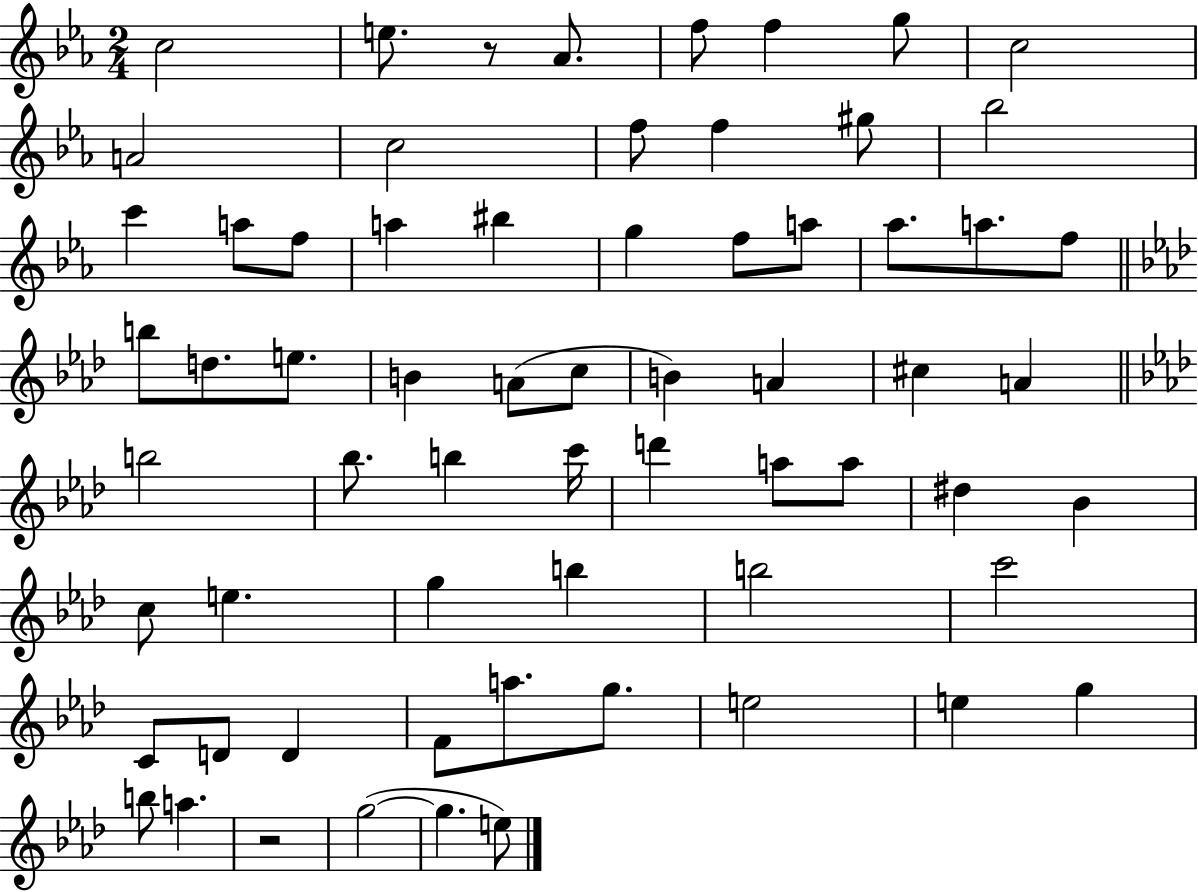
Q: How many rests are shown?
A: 2